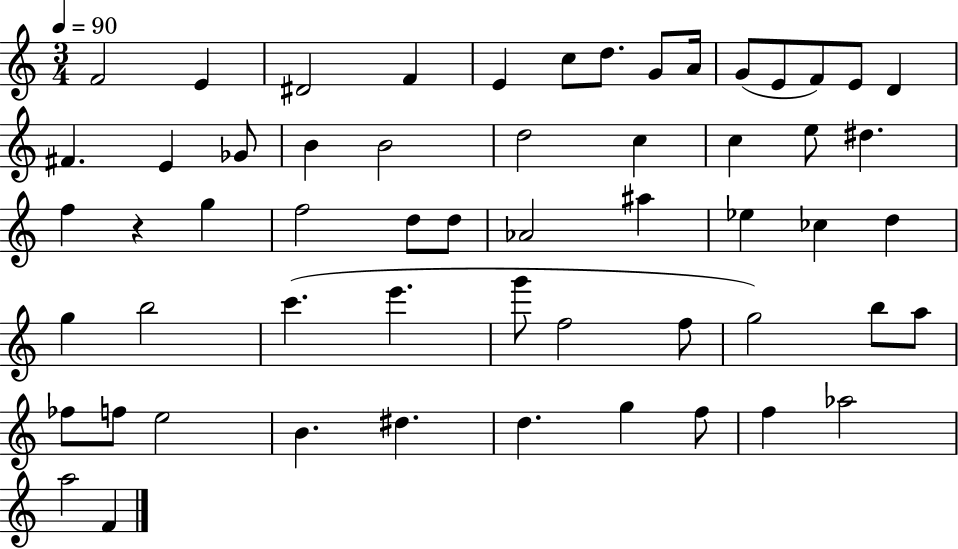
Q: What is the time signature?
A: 3/4